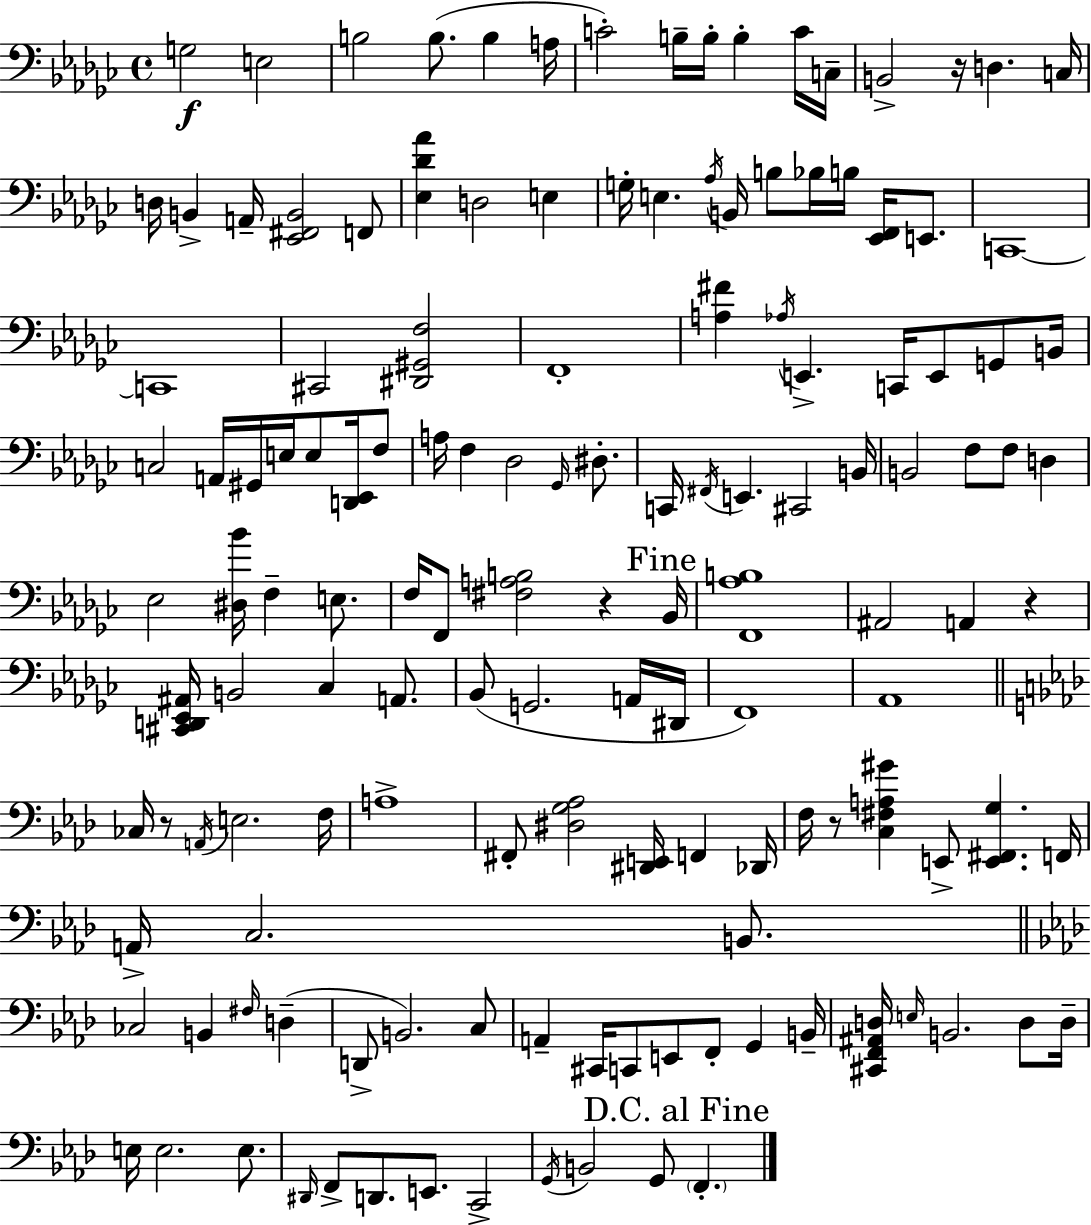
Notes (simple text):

G3/h E3/h B3/h B3/e. B3/q A3/s C4/h B3/s B3/s B3/q C4/s C3/s B2/h R/s D3/q. C3/s D3/s B2/q A2/s [Eb2,F#2,B2]/h F2/e [Eb3,Db4,Ab4]/q D3/h E3/q G3/s E3/q. {Ab3/s} B2/s B3/e Bb3/s B3/s [Eb2,F2]/s E2/e. C2/w C2/w C#2/h [D#2,G#2,F3]/h F2/w [A3,F#4]/q {Ab3/s} E2/q. C2/s E2/e G2/e B2/s C3/h A2/s G#2/s E3/s E3/e [D2,Eb2]/s F3/e A3/s F3/q Db3/h {Gb2/s} D#3/e. C2/s {F#2/s} E2/q. C#2/h B2/s B2/h F3/e F3/e D3/q Eb3/h [D#3,Bb4]/s F3/q E3/e. F3/s F2/e [F#3,A3,B3]/h R/q Bb2/s [F2,Ab3,B3]/w A#2/h A2/q R/q [C#2,D2,Eb2,A#2]/s B2/h Cb3/q A2/e. Bb2/e G2/h. A2/s D#2/s F2/w Ab2/w Cb3/s R/e {A2/s} E3/h. F3/s A3/w F#2/e [D#3,G3,Ab3]/h [D#2,E2]/s F2/q Db2/s F3/s R/e [C3,F#3,A3,G#4]/q E2/e [E2,F#2,G3]/q. F2/s A2/s C3/h. B2/e. Cb3/h B2/q {F#3/s} D3/q D2/e B2/h. C3/e A2/q C#2/s C2/e E2/e F2/e G2/q B2/s [C#2,F2,A#2,D3]/s {E3/s} B2/h. D3/e D3/s E3/s E3/h. E3/e. {D#2/s} F2/e D2/e. E2/e. C2/h {G2/s} B2/h G2/e F2/q.